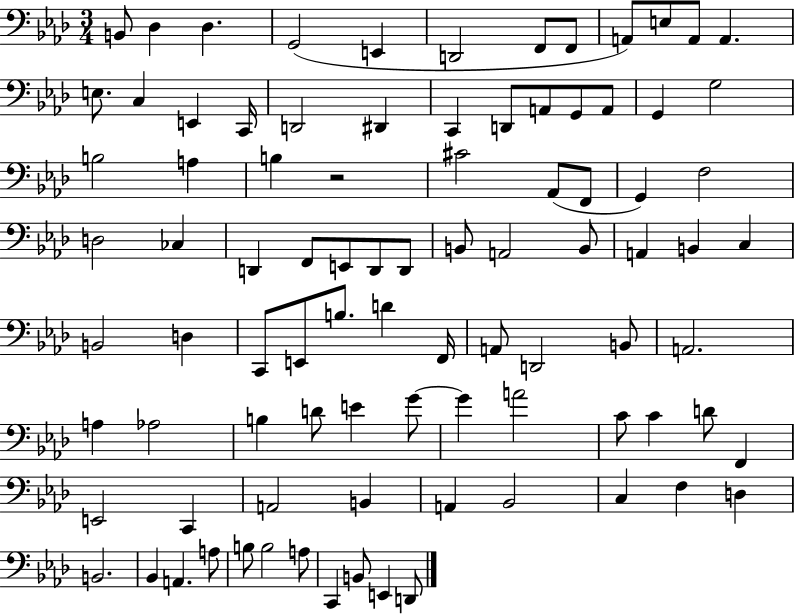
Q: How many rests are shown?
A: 1